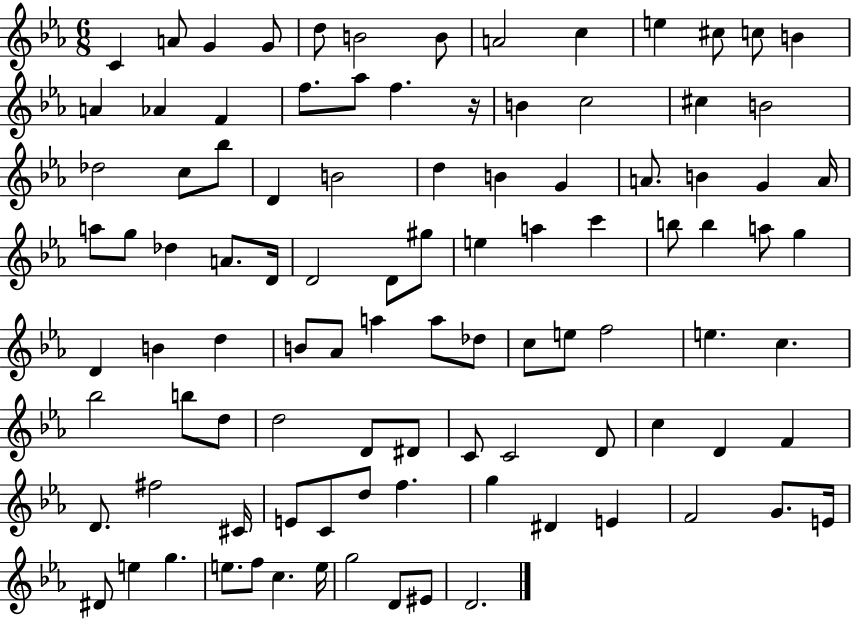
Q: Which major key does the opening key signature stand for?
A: Eb major